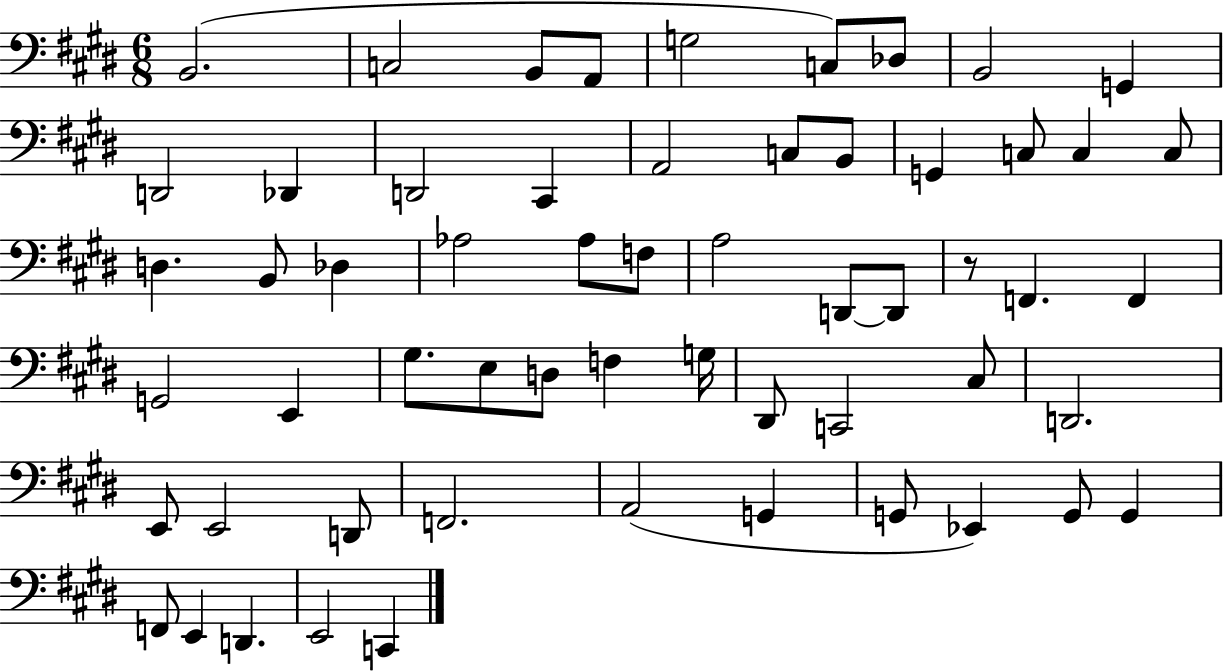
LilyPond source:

{
  \clef bass
  \numericTimeSignature
  \time 6/8
  \key e \major
  b,2.( | c2 b,8 a,8 | g2 c8) des8 | b,2 g,4 | \break d,2 des,4 | d,2 cis,4 | a,2 c8 b,8 | g,4 c8 c4 c8 | \break d4. b,8 des4 | aes2 aes8 f8 | a2 d,8~ d,8 | r8 f,4. f,4 | \break g,2 e,4 | gis8. e8 d8 f4 g16 | dis,8 c,2 cis8 | d,2. | \break e,8 e,2 d,8 | f,2. | a,2( g,4 | g,8 ees,4) g,8 g,4 | \break f,8 e,4 d,4. | e,2 c,4 | \bar "|."
}